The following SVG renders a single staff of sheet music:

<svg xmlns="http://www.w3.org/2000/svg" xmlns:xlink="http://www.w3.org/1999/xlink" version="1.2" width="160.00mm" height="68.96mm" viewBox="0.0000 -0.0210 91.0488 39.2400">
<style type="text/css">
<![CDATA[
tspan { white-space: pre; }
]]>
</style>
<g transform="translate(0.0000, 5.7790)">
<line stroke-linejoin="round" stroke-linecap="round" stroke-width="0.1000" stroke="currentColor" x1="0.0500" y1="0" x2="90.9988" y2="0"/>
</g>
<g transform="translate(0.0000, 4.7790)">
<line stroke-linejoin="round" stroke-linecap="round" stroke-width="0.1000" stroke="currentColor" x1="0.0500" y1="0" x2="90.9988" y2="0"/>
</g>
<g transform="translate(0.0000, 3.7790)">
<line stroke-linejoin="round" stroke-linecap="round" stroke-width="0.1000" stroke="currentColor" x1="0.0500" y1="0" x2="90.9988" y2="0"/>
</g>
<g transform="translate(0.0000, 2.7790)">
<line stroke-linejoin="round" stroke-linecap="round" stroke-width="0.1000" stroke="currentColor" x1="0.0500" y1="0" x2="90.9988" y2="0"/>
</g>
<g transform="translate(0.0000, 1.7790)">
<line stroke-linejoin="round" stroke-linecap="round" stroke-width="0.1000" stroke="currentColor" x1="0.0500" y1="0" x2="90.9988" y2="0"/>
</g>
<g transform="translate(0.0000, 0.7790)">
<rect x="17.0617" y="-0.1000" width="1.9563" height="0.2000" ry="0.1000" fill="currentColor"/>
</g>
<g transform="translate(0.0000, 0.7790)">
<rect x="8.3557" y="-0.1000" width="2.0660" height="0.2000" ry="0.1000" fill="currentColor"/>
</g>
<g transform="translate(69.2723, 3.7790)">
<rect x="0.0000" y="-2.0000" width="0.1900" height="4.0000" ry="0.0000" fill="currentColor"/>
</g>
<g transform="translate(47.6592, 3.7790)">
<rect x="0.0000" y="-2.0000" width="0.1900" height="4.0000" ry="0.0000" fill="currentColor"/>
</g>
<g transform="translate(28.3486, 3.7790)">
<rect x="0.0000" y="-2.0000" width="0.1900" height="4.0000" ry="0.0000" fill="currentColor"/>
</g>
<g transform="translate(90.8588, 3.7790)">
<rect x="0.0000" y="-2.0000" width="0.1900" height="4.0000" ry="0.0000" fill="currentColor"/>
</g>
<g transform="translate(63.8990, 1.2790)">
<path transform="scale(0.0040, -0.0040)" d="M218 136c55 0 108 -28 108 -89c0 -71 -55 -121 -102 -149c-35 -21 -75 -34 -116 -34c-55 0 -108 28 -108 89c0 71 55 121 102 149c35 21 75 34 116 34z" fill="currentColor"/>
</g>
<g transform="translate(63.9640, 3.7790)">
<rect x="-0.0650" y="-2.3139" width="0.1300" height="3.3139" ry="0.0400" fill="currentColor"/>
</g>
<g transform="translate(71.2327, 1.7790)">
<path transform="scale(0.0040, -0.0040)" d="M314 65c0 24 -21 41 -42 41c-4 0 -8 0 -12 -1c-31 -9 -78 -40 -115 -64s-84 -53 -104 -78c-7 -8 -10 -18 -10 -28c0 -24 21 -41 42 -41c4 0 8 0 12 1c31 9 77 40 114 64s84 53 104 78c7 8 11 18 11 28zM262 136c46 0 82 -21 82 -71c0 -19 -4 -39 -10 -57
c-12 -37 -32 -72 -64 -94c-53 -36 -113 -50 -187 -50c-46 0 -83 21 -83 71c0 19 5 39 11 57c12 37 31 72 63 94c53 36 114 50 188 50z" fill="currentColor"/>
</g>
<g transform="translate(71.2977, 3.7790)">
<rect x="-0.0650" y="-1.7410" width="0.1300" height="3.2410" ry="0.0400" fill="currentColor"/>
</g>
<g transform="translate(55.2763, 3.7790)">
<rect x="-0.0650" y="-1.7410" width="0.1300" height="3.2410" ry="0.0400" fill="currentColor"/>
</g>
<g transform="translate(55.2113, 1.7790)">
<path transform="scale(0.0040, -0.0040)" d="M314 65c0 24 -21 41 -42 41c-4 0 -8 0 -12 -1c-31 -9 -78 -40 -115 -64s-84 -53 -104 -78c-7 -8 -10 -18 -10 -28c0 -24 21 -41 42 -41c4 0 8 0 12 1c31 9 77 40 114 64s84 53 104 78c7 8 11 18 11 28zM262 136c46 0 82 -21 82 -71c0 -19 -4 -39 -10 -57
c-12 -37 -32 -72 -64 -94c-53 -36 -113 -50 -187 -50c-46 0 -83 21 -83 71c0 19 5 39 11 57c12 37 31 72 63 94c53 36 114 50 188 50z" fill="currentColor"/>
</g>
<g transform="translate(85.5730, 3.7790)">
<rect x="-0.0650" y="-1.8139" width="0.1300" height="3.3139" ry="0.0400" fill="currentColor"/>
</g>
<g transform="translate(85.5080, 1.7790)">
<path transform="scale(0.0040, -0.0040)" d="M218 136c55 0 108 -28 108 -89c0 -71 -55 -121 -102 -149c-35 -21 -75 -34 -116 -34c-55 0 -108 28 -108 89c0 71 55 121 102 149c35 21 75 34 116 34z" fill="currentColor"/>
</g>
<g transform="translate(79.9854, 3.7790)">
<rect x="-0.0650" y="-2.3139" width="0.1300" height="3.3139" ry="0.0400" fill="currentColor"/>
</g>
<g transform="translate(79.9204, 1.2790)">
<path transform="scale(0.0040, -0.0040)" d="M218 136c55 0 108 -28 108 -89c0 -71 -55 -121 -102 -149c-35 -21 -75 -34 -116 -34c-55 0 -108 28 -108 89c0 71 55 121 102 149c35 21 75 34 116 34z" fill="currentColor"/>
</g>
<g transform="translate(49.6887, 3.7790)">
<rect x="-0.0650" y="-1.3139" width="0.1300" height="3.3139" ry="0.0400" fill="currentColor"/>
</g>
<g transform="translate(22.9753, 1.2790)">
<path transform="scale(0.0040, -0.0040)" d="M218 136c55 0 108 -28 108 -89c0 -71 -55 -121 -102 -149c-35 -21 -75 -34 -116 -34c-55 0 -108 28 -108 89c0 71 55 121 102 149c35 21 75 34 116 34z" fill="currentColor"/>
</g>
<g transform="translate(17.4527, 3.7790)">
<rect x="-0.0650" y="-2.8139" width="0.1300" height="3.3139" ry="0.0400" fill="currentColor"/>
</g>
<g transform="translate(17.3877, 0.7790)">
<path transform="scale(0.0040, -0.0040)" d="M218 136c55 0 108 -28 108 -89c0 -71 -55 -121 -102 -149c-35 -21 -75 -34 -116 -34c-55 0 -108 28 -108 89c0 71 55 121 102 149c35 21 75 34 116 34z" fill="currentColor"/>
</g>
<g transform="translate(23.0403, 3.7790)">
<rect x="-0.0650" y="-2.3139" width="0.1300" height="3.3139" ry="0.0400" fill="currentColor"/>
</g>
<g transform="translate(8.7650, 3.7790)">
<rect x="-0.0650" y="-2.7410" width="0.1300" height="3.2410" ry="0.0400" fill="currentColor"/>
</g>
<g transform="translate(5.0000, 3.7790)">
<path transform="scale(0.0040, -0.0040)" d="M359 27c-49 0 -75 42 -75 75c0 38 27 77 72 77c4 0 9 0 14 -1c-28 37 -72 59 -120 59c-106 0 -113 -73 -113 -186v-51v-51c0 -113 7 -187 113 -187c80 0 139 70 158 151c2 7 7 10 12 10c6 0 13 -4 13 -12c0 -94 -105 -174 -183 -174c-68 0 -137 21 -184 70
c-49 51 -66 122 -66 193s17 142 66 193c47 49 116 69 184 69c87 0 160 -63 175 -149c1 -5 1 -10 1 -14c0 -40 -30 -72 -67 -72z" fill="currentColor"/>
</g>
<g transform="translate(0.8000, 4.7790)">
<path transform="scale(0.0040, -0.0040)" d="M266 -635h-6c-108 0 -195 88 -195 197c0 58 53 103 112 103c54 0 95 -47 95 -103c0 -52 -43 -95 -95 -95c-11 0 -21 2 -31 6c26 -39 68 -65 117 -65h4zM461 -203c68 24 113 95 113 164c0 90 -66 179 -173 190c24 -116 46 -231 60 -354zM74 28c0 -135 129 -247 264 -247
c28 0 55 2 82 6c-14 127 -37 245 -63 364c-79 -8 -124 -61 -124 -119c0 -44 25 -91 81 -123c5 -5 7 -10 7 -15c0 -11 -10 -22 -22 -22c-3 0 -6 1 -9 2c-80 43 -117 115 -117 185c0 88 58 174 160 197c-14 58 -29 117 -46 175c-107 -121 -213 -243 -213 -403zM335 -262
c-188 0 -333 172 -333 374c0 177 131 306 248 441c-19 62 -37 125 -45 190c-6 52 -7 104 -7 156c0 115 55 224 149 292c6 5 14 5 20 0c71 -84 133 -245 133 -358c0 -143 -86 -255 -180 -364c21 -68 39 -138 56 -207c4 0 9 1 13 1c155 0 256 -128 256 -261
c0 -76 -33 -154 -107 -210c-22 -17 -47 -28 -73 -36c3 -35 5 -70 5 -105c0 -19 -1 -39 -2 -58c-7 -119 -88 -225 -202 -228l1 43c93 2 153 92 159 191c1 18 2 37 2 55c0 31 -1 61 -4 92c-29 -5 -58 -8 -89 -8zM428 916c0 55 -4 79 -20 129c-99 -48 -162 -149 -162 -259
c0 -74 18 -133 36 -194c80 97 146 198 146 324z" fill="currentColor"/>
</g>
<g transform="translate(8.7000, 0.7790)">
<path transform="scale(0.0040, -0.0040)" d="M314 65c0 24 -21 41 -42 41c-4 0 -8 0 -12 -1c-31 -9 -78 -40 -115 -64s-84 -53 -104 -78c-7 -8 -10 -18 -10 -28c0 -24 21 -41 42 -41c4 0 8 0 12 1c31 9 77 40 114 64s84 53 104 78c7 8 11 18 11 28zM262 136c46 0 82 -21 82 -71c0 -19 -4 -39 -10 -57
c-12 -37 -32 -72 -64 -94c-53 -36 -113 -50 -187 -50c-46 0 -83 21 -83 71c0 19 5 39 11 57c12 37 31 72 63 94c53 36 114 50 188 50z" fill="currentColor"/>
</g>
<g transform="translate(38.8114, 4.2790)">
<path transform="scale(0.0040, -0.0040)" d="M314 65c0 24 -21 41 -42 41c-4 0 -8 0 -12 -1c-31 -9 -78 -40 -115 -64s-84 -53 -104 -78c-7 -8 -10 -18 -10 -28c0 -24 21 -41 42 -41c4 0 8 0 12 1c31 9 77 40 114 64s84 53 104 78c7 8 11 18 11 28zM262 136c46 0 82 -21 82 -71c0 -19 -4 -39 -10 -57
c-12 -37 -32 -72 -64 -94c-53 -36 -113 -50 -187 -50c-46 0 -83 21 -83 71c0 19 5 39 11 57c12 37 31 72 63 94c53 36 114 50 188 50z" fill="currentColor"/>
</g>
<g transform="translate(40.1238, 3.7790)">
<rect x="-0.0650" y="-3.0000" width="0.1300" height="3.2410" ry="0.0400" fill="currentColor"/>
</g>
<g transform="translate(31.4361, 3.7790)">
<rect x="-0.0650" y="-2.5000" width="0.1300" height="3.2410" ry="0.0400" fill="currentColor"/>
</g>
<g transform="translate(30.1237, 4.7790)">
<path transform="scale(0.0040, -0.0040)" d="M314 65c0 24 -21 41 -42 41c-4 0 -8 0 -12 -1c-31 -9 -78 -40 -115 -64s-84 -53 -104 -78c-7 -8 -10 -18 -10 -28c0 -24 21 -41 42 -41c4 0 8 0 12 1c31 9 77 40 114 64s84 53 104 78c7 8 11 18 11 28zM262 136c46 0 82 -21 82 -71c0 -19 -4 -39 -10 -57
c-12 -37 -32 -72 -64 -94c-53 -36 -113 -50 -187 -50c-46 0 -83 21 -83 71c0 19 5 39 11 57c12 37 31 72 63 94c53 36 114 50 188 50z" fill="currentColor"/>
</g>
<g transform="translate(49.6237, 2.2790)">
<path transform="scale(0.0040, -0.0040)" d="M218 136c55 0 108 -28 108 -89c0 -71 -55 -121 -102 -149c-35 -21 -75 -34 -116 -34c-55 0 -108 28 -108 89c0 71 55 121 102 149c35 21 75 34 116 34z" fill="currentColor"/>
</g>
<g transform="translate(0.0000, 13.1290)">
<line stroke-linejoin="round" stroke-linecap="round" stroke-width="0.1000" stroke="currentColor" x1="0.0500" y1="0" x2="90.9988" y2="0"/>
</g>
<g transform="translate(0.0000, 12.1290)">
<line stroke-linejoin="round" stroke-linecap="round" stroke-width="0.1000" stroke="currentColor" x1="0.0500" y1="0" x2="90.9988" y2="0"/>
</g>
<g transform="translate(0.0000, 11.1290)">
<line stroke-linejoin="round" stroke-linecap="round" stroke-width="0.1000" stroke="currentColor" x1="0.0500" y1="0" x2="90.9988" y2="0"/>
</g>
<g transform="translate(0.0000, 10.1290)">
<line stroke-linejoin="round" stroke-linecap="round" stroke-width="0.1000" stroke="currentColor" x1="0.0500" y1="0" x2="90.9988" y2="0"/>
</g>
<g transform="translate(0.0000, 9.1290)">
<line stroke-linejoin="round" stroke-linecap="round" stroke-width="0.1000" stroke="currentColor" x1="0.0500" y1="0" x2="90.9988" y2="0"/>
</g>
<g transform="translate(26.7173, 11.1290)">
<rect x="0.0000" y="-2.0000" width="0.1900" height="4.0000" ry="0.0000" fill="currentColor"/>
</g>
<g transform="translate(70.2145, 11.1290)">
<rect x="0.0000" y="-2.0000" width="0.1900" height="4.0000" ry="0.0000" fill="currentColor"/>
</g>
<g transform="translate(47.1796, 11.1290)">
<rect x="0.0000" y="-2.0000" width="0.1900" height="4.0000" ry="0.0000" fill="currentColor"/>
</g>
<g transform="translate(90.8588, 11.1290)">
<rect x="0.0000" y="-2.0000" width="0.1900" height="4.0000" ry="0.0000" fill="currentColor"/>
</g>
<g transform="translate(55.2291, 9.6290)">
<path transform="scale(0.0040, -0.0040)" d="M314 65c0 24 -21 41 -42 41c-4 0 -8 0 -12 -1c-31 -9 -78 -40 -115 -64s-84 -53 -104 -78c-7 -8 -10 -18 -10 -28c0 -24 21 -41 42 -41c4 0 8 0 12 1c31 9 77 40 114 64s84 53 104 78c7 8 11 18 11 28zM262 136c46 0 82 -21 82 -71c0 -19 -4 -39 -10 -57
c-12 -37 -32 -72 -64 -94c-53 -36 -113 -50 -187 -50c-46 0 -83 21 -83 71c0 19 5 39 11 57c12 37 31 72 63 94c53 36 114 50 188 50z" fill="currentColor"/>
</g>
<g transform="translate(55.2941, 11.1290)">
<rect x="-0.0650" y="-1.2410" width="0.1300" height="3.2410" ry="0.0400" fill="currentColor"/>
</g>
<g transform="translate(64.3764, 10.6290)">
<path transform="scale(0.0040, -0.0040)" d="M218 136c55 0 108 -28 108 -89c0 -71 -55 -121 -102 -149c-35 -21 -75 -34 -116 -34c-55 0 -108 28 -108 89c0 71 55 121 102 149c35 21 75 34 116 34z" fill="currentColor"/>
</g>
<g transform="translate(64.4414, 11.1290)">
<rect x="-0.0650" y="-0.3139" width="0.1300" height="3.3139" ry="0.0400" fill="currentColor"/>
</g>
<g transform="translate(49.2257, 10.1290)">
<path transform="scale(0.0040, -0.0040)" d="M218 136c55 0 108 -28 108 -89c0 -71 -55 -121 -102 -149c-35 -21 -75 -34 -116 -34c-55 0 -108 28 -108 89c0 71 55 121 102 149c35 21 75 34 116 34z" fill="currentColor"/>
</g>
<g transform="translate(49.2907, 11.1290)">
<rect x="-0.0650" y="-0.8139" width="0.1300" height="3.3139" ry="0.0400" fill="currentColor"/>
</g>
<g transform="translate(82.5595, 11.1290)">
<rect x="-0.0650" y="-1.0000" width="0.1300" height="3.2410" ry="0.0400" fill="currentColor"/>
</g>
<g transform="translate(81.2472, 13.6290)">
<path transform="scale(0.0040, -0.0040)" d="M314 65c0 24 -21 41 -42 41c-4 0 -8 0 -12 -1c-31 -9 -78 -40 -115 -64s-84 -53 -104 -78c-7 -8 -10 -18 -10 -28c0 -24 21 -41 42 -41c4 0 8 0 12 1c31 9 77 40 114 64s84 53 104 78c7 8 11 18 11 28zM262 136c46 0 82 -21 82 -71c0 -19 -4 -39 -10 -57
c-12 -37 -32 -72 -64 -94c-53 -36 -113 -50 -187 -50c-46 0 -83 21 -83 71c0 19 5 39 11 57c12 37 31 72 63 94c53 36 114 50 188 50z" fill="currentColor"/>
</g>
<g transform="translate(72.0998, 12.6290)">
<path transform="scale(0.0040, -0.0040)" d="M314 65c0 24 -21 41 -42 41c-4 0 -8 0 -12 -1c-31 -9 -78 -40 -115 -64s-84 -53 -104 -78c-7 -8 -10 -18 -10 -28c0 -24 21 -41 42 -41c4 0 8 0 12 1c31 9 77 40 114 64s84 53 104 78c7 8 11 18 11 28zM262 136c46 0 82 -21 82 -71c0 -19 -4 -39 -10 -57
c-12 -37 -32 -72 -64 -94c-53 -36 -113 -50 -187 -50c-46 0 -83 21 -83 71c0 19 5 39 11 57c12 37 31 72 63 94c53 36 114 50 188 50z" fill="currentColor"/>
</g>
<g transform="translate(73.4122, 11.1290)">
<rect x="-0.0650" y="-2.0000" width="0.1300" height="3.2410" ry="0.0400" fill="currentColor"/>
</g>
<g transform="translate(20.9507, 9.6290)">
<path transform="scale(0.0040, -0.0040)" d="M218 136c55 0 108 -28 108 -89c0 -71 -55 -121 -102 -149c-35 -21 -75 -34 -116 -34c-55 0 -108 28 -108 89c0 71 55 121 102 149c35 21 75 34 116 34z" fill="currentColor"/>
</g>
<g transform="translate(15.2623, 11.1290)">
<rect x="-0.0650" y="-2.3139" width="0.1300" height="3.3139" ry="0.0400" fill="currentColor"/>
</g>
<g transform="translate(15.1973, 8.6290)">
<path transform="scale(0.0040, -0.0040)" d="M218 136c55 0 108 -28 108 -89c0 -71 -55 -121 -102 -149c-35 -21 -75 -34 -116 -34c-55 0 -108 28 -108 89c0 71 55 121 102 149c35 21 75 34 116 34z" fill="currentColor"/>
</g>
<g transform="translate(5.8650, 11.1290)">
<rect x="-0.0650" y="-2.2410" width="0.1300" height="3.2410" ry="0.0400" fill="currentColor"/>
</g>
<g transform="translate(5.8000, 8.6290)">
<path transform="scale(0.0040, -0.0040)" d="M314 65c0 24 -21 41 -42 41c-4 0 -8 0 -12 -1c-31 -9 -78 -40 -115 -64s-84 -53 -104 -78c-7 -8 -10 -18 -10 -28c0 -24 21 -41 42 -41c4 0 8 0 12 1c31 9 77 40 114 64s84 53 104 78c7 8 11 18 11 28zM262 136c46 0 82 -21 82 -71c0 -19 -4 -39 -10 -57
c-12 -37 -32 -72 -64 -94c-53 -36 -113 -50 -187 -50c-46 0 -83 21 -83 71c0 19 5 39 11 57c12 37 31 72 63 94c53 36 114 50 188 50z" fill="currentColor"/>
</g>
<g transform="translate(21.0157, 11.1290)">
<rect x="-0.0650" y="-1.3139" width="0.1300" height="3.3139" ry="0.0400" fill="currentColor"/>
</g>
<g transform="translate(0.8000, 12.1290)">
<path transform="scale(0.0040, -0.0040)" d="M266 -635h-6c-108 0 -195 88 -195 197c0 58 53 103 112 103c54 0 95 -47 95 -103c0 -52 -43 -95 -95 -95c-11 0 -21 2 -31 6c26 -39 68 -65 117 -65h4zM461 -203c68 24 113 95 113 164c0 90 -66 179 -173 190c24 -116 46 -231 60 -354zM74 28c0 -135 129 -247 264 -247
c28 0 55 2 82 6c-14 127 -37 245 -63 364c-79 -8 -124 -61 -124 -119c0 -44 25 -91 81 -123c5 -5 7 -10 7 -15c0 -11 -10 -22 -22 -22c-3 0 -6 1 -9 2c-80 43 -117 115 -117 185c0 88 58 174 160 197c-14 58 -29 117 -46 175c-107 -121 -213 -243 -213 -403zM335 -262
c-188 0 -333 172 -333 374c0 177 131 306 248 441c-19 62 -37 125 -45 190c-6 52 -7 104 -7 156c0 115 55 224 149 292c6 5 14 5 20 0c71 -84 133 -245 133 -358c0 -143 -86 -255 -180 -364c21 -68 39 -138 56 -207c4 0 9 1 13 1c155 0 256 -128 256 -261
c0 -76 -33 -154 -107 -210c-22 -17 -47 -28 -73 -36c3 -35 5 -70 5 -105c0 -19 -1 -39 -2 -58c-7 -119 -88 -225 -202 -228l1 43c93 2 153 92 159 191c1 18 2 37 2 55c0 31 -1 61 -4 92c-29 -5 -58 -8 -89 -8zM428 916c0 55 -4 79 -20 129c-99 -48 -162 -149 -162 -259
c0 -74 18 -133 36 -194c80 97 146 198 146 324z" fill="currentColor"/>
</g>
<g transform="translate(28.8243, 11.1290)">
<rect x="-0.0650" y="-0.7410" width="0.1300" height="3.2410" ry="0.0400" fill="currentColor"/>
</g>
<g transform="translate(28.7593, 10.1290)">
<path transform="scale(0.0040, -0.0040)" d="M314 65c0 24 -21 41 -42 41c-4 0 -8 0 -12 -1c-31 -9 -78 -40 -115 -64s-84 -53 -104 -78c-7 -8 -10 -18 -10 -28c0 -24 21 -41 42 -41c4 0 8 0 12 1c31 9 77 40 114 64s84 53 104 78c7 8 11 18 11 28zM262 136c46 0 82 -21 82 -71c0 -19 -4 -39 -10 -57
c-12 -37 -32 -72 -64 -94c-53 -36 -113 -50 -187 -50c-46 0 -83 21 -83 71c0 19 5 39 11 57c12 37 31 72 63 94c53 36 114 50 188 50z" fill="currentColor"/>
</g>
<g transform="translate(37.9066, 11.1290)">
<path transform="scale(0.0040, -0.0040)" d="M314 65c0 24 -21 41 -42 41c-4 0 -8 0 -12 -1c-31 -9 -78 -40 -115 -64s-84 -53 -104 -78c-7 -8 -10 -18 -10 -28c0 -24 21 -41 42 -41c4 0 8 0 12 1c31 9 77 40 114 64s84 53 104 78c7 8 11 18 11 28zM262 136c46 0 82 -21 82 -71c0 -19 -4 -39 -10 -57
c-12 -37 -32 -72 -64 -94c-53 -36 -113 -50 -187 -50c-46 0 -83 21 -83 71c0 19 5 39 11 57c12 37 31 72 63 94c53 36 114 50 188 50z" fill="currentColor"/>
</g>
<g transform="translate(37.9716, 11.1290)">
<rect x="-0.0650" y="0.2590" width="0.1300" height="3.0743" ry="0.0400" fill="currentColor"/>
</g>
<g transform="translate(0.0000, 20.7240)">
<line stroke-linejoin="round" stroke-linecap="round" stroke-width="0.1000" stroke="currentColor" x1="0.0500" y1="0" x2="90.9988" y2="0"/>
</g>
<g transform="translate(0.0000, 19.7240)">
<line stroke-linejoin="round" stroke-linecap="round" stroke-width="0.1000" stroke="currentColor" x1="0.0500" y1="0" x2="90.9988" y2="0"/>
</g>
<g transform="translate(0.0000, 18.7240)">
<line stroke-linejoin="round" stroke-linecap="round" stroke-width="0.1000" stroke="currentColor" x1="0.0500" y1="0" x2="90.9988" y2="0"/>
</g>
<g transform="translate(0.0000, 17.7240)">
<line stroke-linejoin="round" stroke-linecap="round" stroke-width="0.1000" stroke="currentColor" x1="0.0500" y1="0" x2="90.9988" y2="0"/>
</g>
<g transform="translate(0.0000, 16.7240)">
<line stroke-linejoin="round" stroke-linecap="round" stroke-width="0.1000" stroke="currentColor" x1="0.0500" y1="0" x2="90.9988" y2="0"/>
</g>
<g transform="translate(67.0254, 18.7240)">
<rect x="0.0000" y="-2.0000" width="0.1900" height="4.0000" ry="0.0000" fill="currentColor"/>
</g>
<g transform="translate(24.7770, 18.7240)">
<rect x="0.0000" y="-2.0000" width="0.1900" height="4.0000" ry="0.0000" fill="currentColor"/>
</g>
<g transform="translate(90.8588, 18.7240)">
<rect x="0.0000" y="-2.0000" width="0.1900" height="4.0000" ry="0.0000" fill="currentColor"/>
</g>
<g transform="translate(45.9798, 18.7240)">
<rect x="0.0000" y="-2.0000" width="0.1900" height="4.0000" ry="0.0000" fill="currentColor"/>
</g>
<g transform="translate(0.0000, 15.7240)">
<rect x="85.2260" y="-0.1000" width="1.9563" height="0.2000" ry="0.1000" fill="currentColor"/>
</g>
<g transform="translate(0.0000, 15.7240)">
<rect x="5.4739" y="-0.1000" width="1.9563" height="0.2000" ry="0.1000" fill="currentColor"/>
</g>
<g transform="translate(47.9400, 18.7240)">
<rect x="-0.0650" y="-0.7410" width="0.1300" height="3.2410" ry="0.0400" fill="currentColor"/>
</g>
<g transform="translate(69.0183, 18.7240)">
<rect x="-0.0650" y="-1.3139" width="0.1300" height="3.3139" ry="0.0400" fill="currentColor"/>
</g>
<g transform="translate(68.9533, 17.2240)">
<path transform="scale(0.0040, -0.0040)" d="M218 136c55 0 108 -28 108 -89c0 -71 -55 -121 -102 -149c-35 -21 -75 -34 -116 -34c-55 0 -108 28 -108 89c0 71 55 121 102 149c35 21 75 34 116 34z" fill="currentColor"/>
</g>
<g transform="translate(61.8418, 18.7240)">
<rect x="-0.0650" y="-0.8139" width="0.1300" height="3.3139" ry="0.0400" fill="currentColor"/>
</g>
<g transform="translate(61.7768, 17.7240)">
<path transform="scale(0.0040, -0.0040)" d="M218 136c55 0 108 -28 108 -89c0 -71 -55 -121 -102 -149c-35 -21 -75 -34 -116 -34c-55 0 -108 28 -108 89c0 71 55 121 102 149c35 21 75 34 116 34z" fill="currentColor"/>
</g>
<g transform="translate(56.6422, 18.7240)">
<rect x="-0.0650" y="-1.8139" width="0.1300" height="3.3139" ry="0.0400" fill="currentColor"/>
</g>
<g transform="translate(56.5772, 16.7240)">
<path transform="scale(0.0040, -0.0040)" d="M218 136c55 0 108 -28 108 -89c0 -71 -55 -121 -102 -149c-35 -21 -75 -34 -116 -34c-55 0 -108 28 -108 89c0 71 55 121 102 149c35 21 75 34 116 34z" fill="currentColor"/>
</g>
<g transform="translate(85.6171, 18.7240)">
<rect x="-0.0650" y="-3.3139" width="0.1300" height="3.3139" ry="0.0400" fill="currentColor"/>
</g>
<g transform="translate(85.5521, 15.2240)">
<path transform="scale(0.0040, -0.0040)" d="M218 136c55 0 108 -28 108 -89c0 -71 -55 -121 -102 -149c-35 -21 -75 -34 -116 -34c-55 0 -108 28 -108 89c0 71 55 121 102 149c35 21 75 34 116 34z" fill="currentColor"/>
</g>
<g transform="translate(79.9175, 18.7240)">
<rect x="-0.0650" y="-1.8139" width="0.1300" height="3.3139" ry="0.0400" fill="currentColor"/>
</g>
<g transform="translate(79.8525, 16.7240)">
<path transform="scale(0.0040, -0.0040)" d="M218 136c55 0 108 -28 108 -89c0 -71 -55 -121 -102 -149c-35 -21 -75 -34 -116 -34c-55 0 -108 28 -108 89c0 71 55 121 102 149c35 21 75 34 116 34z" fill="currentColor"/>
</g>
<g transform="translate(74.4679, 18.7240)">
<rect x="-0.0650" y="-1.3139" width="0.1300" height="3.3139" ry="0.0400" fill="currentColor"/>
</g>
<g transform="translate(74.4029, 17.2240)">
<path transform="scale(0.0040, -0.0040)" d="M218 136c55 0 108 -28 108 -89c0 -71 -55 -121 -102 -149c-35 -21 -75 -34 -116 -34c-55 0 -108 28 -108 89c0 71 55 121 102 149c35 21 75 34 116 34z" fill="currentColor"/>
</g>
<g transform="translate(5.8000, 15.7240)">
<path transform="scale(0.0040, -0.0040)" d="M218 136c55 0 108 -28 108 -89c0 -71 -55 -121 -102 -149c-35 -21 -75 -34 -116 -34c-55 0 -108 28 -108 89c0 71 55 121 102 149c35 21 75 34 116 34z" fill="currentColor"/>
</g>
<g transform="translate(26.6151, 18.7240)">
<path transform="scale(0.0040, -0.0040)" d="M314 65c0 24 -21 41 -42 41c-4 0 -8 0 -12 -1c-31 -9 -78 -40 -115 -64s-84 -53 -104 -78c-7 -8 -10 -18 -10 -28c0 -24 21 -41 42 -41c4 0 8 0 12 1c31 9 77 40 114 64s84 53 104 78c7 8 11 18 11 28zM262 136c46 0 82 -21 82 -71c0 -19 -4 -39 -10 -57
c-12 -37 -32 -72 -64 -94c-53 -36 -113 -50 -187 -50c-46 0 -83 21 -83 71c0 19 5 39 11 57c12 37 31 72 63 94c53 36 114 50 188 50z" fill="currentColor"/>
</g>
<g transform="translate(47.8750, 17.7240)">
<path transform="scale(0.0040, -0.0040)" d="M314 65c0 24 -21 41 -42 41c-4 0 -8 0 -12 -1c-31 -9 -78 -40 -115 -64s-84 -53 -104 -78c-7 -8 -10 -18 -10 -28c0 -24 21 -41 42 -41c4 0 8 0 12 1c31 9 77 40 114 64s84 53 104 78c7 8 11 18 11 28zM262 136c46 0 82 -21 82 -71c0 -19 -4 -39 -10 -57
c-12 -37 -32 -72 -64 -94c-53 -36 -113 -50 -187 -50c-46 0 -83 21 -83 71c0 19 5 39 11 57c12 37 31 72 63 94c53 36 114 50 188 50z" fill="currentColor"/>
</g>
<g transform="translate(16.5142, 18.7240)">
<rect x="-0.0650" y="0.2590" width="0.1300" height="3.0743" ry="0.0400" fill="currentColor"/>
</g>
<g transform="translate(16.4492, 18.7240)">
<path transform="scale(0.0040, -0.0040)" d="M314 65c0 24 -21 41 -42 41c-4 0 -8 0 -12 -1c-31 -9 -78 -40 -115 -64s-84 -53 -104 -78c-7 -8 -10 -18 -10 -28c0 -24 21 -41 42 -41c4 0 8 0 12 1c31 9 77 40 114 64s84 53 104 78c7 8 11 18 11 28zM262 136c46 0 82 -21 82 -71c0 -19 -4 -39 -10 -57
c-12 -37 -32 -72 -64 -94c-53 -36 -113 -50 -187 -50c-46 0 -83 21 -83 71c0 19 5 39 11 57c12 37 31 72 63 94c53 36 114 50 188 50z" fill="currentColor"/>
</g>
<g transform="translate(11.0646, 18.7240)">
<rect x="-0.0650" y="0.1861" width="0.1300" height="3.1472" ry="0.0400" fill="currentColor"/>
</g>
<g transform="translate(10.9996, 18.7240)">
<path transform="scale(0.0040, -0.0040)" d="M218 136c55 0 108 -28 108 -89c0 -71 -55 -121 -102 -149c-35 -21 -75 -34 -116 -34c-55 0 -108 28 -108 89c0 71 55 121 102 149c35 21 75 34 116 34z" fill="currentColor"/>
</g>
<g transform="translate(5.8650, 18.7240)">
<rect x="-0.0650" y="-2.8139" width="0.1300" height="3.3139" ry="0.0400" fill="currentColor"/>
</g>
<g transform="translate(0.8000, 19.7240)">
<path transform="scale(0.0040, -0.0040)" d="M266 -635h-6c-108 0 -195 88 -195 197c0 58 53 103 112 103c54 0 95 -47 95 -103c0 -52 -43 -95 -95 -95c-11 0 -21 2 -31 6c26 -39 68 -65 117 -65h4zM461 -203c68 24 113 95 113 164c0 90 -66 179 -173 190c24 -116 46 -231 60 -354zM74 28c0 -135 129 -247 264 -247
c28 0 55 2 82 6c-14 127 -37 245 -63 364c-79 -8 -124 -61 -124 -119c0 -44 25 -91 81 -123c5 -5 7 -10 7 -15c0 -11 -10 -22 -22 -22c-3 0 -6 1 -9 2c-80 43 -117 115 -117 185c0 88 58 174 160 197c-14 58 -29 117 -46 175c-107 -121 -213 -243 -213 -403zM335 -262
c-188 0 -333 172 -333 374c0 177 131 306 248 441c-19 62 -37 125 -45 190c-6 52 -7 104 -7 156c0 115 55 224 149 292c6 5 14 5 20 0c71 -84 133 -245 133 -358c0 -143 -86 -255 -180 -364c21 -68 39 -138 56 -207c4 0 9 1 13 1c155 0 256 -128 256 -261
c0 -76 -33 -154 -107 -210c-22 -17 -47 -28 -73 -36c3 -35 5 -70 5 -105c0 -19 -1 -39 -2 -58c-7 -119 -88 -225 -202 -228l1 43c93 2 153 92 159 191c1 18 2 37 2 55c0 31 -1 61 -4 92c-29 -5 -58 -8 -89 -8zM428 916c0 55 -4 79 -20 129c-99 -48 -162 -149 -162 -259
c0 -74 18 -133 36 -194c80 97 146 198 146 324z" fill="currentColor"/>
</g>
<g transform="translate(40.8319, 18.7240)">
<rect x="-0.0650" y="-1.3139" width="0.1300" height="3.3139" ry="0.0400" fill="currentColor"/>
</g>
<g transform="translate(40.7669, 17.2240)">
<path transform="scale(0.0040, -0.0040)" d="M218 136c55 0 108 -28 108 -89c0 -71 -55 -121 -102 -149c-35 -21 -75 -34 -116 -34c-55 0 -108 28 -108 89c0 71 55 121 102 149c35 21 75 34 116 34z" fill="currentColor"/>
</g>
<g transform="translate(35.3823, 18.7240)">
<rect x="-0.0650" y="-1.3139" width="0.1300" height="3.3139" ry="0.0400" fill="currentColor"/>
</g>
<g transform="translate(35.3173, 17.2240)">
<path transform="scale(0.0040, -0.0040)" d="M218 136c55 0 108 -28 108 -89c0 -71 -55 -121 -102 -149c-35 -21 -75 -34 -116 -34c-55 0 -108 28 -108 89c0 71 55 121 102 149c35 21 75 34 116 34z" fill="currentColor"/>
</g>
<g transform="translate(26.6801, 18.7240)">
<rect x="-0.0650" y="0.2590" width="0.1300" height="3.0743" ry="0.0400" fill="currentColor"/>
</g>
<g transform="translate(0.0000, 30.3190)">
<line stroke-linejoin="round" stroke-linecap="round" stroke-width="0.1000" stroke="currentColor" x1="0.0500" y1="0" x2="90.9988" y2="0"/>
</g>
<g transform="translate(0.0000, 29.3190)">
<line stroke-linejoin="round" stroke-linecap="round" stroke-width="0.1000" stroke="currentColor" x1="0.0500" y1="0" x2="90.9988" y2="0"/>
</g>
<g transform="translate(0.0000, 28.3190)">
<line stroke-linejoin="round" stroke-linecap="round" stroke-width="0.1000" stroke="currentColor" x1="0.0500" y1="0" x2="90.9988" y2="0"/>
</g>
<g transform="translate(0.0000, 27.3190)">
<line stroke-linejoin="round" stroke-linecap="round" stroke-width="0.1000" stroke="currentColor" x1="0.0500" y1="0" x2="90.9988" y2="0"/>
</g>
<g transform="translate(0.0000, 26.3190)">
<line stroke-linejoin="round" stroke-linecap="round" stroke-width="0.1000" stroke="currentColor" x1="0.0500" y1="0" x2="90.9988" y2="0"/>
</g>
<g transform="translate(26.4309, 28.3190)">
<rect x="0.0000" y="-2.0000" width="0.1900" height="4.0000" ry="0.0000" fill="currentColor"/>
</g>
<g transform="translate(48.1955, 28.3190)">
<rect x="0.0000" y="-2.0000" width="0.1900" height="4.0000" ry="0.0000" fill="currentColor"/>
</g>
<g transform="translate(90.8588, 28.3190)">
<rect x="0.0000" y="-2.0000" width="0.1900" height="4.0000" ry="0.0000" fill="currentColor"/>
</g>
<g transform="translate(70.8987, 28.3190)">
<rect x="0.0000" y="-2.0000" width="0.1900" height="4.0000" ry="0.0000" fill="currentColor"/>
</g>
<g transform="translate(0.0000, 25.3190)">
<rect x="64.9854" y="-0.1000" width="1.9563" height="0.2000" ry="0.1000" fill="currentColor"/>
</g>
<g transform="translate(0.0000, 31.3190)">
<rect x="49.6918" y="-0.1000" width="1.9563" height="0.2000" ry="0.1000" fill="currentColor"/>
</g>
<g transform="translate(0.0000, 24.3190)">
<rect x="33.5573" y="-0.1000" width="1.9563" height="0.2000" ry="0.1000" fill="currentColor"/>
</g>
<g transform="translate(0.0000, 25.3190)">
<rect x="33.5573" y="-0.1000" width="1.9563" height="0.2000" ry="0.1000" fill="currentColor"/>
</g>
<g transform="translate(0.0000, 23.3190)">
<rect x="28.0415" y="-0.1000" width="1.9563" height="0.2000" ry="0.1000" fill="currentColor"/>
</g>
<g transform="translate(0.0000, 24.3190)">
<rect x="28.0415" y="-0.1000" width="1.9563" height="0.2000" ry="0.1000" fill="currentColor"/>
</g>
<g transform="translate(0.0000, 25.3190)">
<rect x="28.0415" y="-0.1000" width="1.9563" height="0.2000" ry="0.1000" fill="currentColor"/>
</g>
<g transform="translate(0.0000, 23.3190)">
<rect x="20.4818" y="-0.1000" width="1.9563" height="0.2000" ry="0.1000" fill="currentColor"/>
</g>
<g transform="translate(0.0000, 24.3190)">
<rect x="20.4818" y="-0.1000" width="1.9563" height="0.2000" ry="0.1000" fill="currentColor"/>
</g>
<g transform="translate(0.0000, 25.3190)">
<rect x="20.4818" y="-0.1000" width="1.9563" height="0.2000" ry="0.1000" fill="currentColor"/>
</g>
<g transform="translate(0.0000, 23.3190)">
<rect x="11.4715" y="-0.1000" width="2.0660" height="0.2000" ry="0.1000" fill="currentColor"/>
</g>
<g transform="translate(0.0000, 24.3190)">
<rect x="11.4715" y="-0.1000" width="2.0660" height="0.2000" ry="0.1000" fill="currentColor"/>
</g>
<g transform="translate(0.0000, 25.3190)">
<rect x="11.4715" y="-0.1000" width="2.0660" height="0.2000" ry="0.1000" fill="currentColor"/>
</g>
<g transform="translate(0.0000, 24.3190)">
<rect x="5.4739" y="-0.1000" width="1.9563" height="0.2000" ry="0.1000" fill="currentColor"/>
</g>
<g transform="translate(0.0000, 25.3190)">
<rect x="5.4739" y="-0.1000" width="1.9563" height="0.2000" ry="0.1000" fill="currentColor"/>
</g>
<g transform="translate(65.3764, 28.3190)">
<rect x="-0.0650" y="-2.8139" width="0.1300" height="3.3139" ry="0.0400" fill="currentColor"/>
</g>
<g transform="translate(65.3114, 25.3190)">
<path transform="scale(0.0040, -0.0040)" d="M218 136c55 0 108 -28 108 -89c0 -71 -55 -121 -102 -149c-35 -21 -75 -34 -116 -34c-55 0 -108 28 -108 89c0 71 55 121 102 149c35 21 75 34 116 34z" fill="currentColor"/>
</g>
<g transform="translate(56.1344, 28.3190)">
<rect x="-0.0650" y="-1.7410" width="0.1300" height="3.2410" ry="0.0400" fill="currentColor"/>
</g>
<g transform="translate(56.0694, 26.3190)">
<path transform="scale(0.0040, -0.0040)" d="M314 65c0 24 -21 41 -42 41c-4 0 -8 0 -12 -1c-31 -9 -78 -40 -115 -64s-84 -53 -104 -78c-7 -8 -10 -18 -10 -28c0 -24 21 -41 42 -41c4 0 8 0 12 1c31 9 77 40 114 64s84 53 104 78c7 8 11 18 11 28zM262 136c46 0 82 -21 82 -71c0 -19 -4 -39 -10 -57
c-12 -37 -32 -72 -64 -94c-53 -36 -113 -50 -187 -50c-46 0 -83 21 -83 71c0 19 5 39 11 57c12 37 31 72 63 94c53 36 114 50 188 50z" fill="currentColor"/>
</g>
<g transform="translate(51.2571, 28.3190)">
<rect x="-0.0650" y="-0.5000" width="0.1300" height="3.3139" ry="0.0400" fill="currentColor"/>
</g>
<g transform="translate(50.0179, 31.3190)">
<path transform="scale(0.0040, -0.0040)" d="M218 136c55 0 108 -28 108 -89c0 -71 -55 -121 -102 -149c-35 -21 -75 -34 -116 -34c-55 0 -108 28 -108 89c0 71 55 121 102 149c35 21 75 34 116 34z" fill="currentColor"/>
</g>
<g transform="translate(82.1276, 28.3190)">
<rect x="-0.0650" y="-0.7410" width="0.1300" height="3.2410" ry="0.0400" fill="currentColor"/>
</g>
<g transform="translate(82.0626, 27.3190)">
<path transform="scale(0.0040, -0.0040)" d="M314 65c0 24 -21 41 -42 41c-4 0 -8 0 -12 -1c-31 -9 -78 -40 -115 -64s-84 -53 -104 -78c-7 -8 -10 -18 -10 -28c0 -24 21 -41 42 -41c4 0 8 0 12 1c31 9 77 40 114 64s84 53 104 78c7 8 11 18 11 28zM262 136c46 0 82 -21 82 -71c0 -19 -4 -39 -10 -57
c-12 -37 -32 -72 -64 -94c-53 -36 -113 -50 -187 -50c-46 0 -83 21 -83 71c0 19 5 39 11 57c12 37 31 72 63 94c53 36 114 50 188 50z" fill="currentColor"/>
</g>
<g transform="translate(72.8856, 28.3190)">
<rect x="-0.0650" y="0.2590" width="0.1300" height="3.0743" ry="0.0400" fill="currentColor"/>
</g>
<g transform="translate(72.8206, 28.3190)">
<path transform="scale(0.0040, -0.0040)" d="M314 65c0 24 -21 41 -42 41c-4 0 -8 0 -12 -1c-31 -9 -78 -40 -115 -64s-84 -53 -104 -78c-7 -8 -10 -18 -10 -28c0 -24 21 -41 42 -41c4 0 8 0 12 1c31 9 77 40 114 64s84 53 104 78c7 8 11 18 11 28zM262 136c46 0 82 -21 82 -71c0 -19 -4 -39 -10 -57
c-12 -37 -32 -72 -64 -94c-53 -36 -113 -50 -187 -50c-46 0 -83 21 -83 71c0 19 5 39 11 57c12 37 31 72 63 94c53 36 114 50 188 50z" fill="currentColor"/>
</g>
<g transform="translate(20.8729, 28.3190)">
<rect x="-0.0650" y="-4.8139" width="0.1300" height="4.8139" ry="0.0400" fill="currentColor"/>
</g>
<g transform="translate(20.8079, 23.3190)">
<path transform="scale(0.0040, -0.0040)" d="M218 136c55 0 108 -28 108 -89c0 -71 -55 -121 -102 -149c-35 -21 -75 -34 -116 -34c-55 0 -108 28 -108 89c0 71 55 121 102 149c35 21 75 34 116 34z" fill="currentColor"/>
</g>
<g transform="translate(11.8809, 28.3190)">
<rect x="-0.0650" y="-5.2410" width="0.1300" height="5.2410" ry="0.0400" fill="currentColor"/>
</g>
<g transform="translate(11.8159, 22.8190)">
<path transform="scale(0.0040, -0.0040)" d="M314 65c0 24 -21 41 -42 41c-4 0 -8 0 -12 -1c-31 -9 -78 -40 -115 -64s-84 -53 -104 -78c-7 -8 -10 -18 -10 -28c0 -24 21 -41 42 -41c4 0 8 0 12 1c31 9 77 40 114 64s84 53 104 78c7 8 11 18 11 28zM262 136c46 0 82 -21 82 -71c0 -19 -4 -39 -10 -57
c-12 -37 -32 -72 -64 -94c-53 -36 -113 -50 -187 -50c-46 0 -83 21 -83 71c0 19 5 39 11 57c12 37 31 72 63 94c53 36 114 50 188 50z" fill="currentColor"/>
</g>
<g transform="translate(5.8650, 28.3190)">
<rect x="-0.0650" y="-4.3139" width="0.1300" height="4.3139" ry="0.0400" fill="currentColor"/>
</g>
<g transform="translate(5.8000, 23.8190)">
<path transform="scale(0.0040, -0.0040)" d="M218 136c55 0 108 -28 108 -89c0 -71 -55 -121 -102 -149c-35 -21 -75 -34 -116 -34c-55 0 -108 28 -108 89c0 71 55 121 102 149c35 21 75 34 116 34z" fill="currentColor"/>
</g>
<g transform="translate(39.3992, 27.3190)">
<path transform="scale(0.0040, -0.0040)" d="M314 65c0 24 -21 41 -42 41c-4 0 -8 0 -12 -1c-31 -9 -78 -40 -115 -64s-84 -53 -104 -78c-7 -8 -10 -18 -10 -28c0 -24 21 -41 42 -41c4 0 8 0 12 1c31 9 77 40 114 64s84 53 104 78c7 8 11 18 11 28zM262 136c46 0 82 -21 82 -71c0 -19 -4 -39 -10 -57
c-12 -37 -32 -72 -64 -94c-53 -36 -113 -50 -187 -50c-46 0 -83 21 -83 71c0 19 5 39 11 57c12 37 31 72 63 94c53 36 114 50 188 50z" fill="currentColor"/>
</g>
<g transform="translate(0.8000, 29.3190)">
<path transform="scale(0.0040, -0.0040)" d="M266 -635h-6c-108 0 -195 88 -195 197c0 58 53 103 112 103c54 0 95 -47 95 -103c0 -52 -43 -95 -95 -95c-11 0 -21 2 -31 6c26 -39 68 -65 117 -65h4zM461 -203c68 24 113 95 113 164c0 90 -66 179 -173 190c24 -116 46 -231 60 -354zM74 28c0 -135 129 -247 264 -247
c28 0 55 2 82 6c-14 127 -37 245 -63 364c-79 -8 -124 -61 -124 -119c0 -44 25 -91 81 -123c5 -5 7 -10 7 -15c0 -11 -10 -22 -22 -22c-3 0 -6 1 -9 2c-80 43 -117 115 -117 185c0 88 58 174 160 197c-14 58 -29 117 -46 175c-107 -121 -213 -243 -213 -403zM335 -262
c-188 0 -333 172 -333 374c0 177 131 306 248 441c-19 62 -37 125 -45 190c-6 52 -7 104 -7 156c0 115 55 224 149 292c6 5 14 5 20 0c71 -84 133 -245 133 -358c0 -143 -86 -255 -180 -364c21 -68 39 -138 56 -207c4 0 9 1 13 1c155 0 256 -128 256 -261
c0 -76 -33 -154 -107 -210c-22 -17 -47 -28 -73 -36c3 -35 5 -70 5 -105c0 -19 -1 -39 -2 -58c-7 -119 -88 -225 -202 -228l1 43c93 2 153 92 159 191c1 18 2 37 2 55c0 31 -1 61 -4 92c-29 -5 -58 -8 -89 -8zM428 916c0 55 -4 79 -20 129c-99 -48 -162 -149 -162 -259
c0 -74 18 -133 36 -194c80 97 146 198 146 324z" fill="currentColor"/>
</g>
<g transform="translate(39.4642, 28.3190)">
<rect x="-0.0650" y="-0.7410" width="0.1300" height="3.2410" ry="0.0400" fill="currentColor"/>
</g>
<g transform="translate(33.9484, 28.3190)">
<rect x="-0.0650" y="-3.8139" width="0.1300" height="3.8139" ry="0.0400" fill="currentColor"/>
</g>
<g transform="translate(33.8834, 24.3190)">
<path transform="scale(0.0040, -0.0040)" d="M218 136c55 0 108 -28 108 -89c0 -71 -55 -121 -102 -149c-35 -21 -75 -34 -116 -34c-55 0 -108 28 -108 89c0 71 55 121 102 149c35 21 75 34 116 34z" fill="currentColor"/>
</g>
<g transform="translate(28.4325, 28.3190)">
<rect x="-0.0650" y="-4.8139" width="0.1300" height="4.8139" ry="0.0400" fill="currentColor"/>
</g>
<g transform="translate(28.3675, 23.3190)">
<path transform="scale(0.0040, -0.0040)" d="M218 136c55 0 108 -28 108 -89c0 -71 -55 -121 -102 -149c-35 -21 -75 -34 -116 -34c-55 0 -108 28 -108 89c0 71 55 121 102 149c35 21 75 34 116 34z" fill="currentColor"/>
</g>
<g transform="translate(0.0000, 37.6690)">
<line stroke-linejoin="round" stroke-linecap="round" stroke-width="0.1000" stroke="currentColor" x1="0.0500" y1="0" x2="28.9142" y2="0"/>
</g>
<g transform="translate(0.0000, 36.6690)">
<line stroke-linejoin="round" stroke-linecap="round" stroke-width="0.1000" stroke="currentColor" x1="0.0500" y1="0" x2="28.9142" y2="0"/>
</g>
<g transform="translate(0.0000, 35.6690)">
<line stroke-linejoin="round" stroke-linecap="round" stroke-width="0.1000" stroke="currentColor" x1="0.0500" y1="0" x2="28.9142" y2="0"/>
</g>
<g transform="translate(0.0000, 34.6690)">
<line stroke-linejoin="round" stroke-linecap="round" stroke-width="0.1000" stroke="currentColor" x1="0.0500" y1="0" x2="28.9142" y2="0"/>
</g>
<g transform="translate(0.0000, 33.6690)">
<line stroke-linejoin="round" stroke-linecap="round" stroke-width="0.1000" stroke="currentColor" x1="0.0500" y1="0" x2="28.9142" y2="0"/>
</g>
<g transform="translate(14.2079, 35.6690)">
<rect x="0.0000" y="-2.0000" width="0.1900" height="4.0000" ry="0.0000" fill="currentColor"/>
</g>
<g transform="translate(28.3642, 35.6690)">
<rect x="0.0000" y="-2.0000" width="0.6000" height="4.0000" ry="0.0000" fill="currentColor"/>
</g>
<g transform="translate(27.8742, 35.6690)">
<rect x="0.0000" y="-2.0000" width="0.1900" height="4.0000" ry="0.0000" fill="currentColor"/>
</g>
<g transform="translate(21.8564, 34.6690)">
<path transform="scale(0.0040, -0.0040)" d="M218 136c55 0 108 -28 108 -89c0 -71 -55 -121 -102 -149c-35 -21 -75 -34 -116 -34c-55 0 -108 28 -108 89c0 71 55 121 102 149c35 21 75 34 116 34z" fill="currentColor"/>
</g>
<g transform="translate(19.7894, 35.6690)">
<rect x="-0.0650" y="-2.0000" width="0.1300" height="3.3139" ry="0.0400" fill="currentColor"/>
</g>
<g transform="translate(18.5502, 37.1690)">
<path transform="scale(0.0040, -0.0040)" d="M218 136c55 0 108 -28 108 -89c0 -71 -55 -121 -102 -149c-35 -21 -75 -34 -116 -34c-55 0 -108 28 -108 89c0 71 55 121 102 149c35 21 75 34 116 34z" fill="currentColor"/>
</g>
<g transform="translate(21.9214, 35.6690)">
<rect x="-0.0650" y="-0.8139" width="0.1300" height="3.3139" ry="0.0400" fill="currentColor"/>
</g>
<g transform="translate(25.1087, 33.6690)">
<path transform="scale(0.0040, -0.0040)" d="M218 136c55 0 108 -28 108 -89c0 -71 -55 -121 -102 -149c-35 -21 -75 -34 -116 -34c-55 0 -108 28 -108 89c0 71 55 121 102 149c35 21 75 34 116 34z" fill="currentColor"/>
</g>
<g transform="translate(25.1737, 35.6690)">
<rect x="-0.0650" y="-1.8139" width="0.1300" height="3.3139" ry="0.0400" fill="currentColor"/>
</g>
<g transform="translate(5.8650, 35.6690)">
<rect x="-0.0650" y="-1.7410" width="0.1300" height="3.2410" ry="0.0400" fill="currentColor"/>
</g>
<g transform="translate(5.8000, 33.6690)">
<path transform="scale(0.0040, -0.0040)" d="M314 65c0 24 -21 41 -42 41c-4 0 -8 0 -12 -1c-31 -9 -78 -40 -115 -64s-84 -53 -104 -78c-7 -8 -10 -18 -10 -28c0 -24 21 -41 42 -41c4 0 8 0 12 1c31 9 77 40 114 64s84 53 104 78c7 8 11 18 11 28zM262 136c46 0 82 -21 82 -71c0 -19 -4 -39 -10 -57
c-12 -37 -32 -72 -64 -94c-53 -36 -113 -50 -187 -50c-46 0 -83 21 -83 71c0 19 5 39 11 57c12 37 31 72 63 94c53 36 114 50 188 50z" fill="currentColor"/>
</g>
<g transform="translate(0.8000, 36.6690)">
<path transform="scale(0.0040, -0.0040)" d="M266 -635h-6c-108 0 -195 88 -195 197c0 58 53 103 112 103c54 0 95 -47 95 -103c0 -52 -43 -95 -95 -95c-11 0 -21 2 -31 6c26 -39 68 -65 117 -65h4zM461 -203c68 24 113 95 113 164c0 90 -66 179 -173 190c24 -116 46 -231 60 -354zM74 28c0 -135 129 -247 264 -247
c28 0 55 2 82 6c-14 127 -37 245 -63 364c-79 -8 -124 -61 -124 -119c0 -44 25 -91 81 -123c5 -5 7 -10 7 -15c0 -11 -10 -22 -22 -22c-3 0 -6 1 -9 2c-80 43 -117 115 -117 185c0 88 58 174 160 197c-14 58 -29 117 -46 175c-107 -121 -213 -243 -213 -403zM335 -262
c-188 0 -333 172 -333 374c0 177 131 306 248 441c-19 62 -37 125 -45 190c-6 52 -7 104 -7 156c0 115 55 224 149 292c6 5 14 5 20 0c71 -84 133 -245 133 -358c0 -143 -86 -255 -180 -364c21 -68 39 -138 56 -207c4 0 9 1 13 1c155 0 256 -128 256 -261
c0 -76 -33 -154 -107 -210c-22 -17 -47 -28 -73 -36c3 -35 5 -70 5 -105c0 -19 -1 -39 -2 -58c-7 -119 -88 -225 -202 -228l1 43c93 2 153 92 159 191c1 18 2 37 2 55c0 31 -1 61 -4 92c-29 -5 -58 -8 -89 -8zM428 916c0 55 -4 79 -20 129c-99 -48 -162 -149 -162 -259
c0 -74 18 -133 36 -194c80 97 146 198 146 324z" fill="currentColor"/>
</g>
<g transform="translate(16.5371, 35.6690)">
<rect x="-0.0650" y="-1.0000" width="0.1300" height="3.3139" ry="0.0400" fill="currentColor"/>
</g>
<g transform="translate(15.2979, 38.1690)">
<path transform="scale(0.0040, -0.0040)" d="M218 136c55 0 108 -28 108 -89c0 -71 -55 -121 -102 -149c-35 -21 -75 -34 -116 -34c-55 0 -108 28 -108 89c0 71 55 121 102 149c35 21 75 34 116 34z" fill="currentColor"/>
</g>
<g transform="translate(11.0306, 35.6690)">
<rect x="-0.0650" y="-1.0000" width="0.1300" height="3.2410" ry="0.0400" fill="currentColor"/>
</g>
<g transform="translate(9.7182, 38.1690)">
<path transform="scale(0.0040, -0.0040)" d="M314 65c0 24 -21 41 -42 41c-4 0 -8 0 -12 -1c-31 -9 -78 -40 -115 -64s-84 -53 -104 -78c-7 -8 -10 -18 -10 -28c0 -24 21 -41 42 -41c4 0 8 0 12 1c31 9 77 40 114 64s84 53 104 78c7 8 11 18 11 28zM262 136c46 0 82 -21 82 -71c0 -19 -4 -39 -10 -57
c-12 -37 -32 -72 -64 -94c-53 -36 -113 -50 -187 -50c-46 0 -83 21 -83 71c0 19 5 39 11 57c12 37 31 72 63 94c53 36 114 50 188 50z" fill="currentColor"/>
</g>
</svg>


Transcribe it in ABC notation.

X:1
T:
M:C
L:1/8
K:C
a4 a2 g2 | G4 A4 | e2 f4 g2 | f4 g2 f2 |
g4 g2 e2 | d4 B4 | d2 e4 c2 | F4 D4 |
a2 B2 B4 | B4 e2 e2 | d4 f2 d2 | e2 e2 f2 b2 |
d'2 f'4 e'2 | e'2 c'2 d4 | C2 f4 a2 | B4 d4 |
f4 D4 | D2 F2 d2 f2 |]